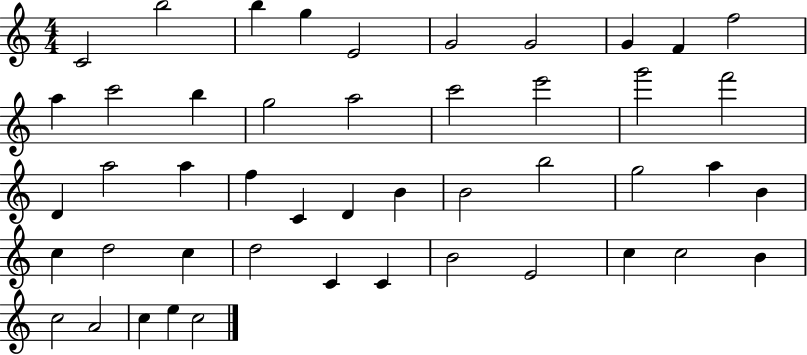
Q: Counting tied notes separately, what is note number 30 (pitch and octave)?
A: A5